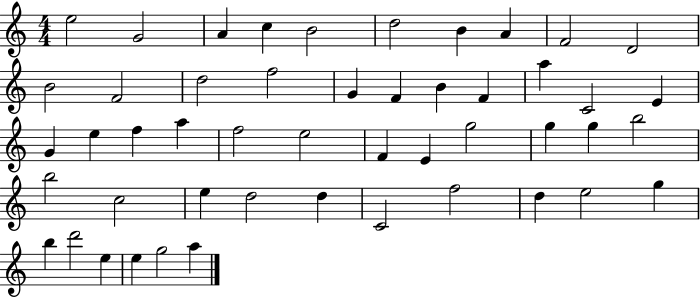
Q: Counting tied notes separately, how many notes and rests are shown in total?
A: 49